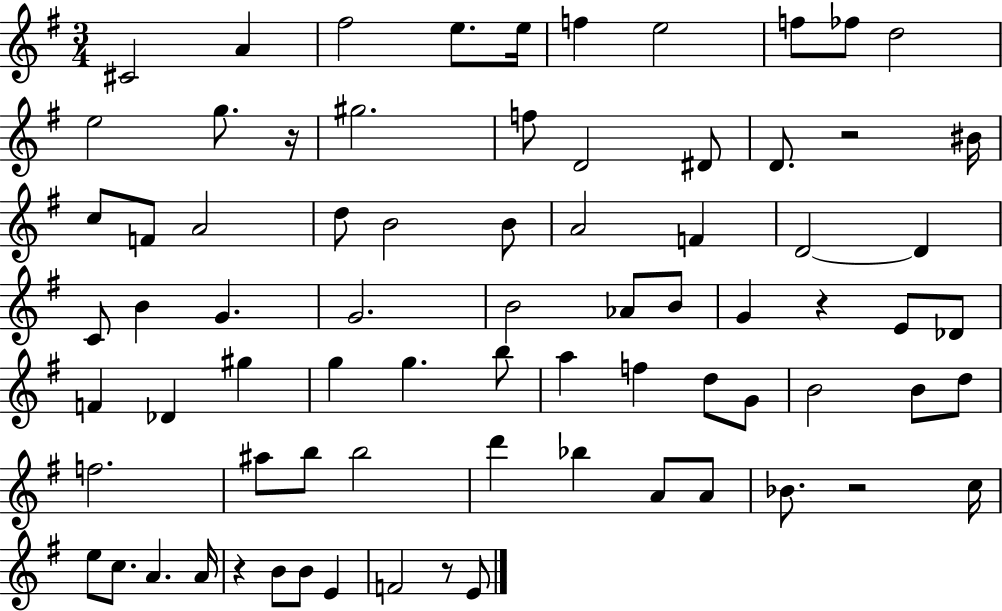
{
  \clef treble
  \numericTimeSignature
  \time 3/4
  \key g \major
  cis'2 a'4 | fis''2 e''8. e''16 | f''4 e''2 | f''8 fes''8 d''2 | \break e''2 g''8. r16 | gis''2. | f''8 d'2 dis'8 | d'8. r2 bis'16 | \break c''8 f'8 a'2 | d''8 b'2 b'8 | a'2 f'4 | d'2~ d'4 | \break c'8 b'4 g'4. | g'2. | b'2 aes'8 b'8 | g'4 r4 e'8 des'8 | \break f'4 des'4 gis''4 | g''4 g''4. b''8 | a''4 f''4 d''8 g'8 | b'2 b'8 d''8 | \break f''2. | ais''8 b''8 b''2 | d'''4 bes''4 a'8 a'8 | bes'8. r2 c''16 | \break e''8 c''8. a'4. a'16 | r4 b'8 b'8 e'4 | f'2 r8 e'8 | \bar "|."
}